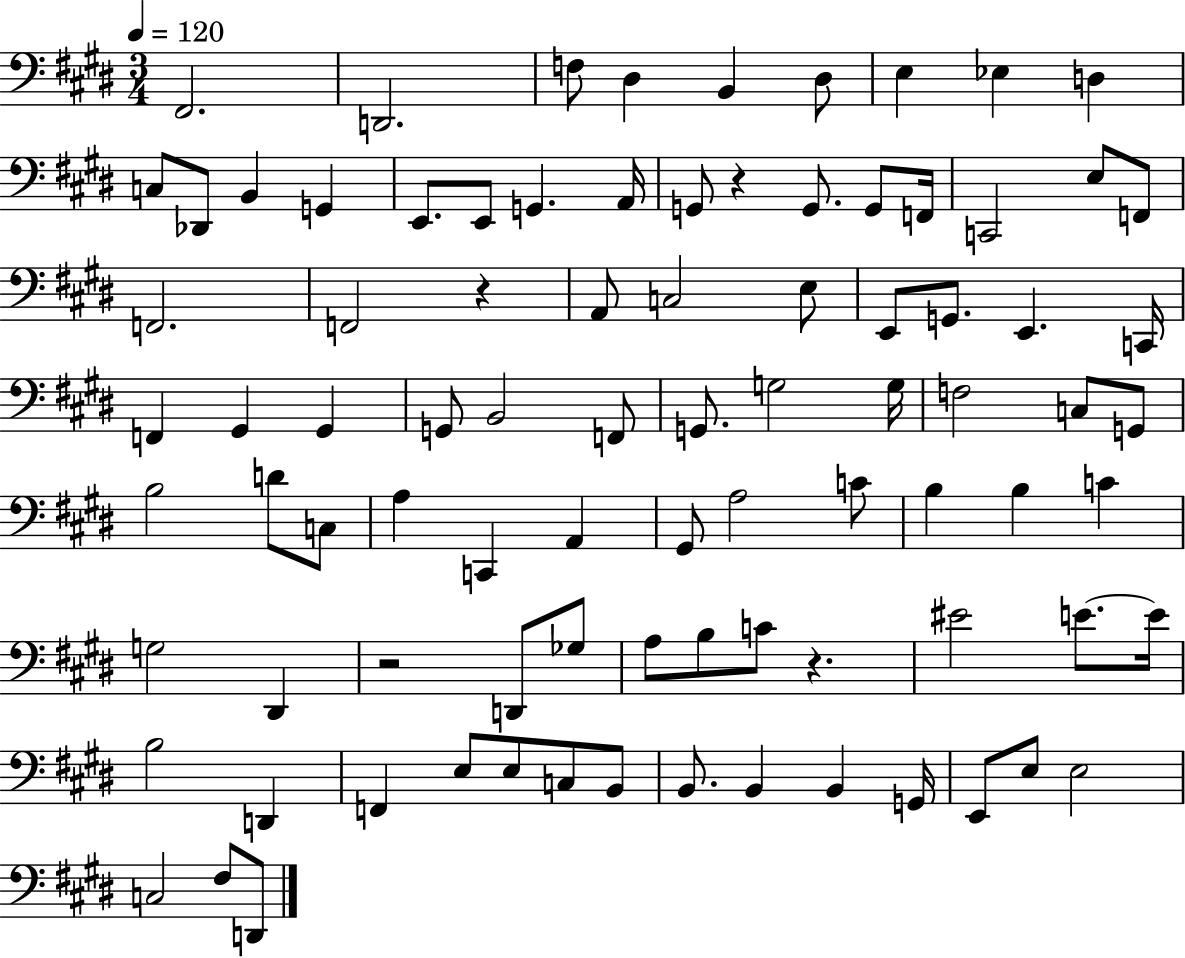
X:1
T:
M:3/4
L:1/8
Q:1/4=120
K:E clef=bass
F,,6 | =D,,6 | =F, D,2 B,,2 D, | E,2 _E,2 =D,2 |
=C, _D,, B,,2 =G,,2 | E,,3/2 E,, =G,,3 A,,/2 | =G,, z2 =G,,3/2 =G,, =F,,/2 | =C,,4 E, =F,, |
=F,,6 | =F,,4 z2 | A,, =C,4 E, | E,, =G,,3/2 E,,3 =C,,/2 |
=F,,2 G,,2 G,,2 | =G,, B,,4 =F,, | =G,,3/2 =G,4 =G,/2 | =F,4 =C, =G,, |
B,4 =D =C, | A,2 =C,,2 A,,2 | G,, A,4 =C | B,2 B,2 =C2 |
=G,4 D,,2 | z4 =D,, _G, | A, B, =C z3 | ^E4 =E3/2- =E/2 |
B,4 =D,,2 | =F,,2 E, E, =C, B,, | B,,3/2 B,,2 B,,2 =G,,/2 | E,, E, E,4 |
=C,4 F, =D,, |]